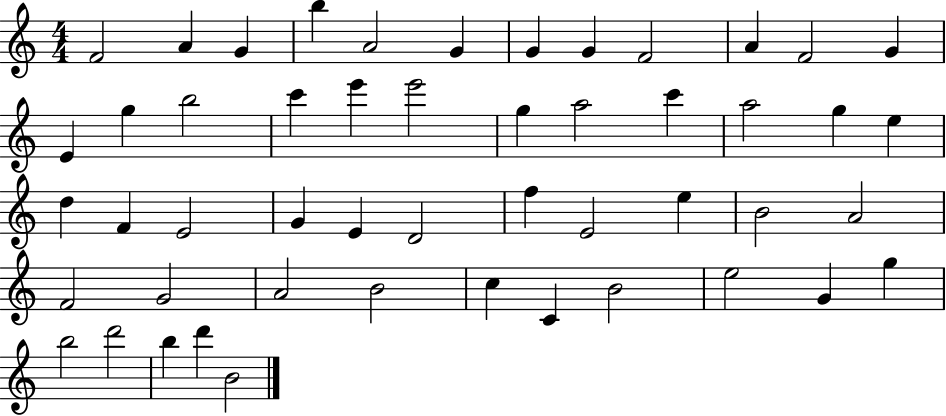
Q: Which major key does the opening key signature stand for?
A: C major